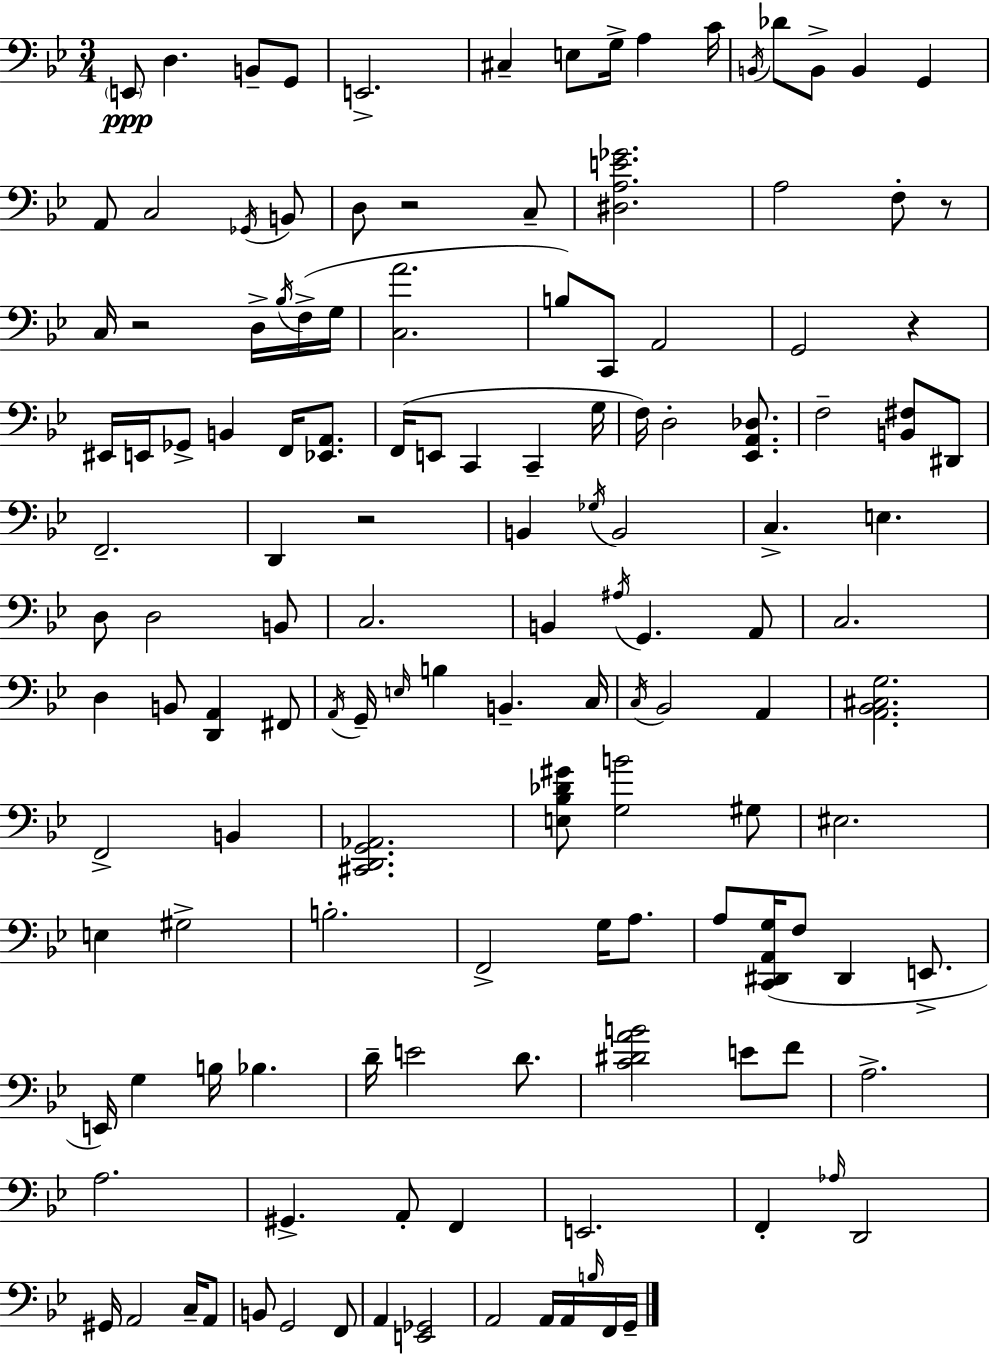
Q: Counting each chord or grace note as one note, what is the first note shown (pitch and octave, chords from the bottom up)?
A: E2